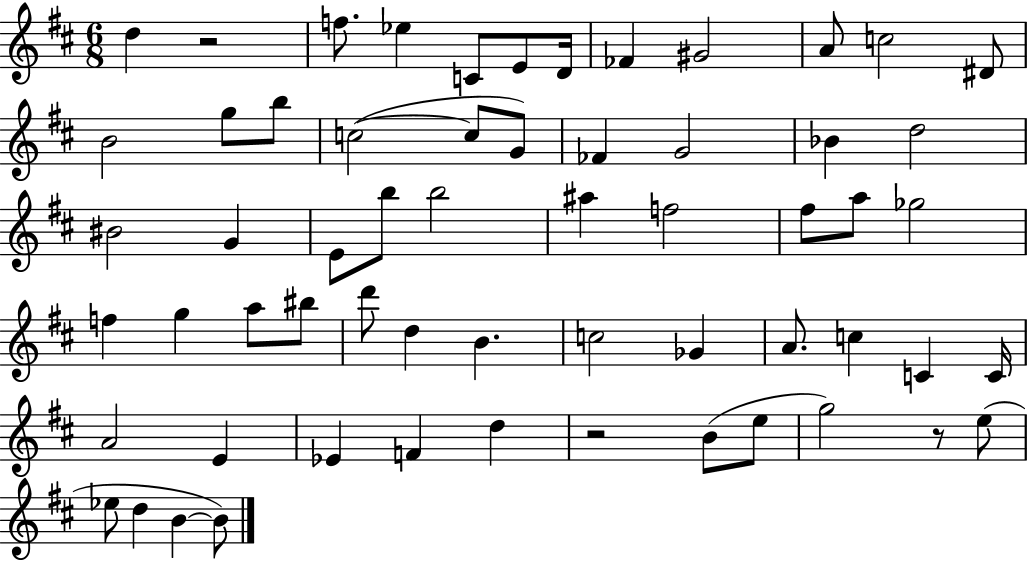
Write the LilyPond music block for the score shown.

{
  \clef treble
  \numericTimeSignature
  \time 6/8
  \key d \major
  d''4 r2 | f''8. ees''4 c'8 e'8 d'16 | fes'4 gis'2 | a'8 c''2 dis'8 | \break b'2 g''8 b''8 | c''2~( c''8 g'8) | fes'4 g'2 | bes'4 d''2 | \break bis'2 g'4 | e'8 b''8 b''2 | ais''4 f''2 | fis''8 a''8 ges''2 | \break f''4 g''4 a''8 bis''8 | d'''8 d''4 b'4. | c''2 ges'4 | a'8. c''4 c'4 c'16 | \break a'2 e'4 | ees'4 f'4 d''4 | r2 b'8( e''8 | g''2) r8 e''8( | \break ees''8 d''4 b'4~ b'8) | \bar "|."
}